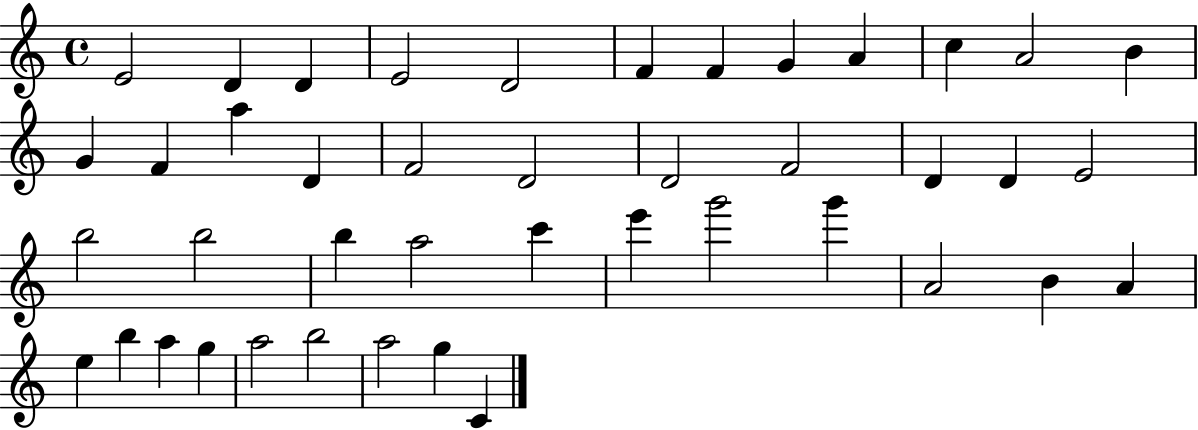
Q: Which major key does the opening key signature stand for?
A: C major